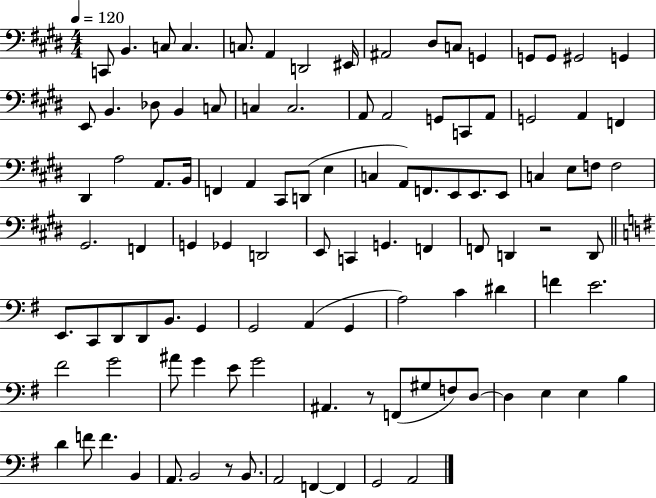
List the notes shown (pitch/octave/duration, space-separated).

C2/e B2/q. C3/e C3/q. C3/e. A2/q D2/h E#2/s A#2/h D#3/e C3/e G2/q G2/e G2/e G#2/h G2/q E2/e B2/q. Db3/e B2/q C3/e C3/q C3/h. A2/e A2/h G2/e C2/e A2/e G2/h A2/q F2/q D#2/q A3/h A2/e. B2/s F2/q A2/q C#2/e D2/e E3/q C3/q A2/e F2/e. E2/e E2/e. E2/e C3/q E3/e F3/e F3/h G#2/h. F2/q G2/q Gb2/q D2/h E2/e C2/q G2/q. F2/q F2/e D2/q R/h D2/e E2/e. C2/e D2/e D2/e B2/e. G2/q G2/h A2/q G2/q A3/h C4/q D#4/q F4/q E4/h. F#4/h G4/h A#4/e G4/q E4/e G4/h A#2/q. R/e F2/e G#3/e F3/e D3/e D3/q E3/q E3/q B3/q D4/q F4/e F4/q. B2/q A2/e. B2/h R/e B2/e. A2/h F2/q F2/q G2/h A2/h